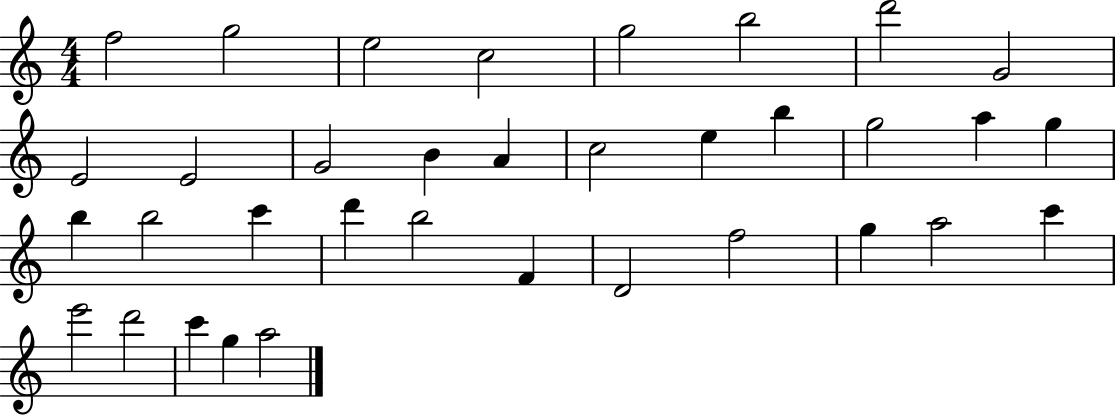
{
  \clef treble
  \numericTimeSignature
  \time 4/4
  \key c \major
  f''2 g''2 | e''2 c''2 | g''2 b''2 | d'''2 g'2 | \break e'2 e'2 | g'2 b'4 a'4 | c''2 e''4 b''4 | g''2 a''4 g''4 | \break b''4 b''2 c'''4 | d'''4 b''2 f'4 | d'2 f''2 | g''4 a''2 c'''4 | \break e'''2 d'''2 | c'''4 g''4 a''2 | \bar "|."
}